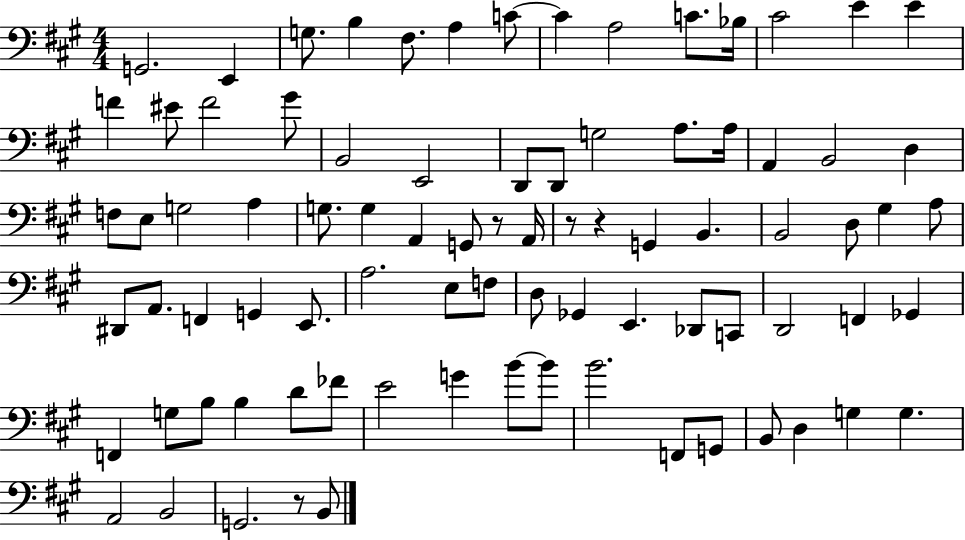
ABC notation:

X:1
T:
M:4/4
L:1/8
K:A clef=bass
=G,,6 E,,2 | =G,3/2 B,2 F,3/2 A,2 =C- | =C2 A,4 =C3/2 _B,/2 | C4 E2 E2 |
=F2 ^E =F4 G | B,,4 E,,4 | D,, D,, =G,4 A,3/2 A,/2 | A,,2 B,,4 D,2 |
=F, E, =G,4 A,2 | =G,3/2 =G,2 A,,2 =G,, z A,,/2 | z z2 =G,,2 B,,3 | B,,4 D, G,2 A, |
^D,, A,,3/2 =F,,2 =G,,2 E,,3/2 | A,6 E, =F, | D, _G,,2 E,,3 _D,, =C,, | D,,4 =F,,2 _G,,2 |
=F,,2 =G, B, B,2 D _F | E4 =G2 B- B | B6 =F,, =G,, | B,, D,2 =G,2 =G,3 |
A,,4 B,,4 | =G,,6 z B,, |]